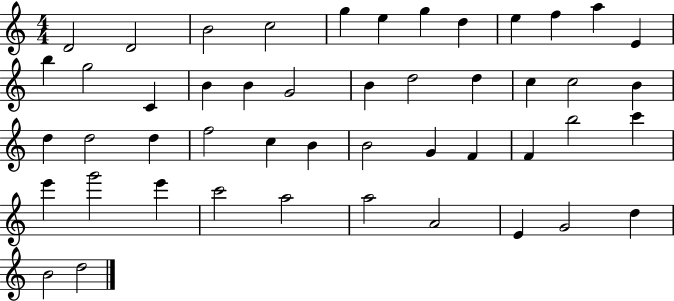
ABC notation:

X:1
T:
M:4/4
L:1/8
K:C
D4 D4 | B4 c4 | g2 e2 g2 d2 | e2 f2 a2 E2 |
b2 g4 C2 | B2 B2 G4 | B2 d4 d2 | c2 c4 B2 |
d2 d4 d2 | f4 c2 B2 | B4 G2 F2 | F2 b4 c'2 |
e'2 g'4 e'2 | c'4 a4 | a4 A4 | E2 G4 d2 |
B4 d4 |]